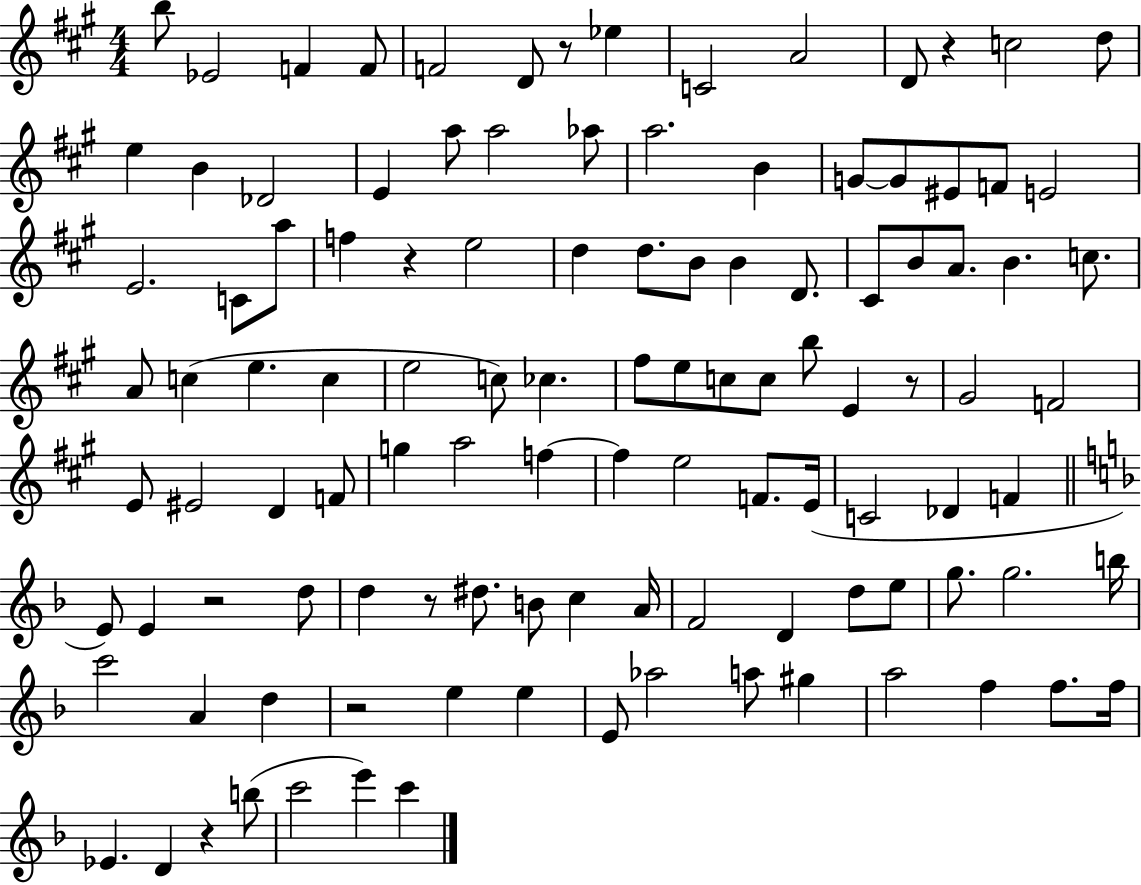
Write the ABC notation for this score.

X:1
T:
M:4/4
L:1/8
K:A
b _E4 =F2 =F | =F4 D z _e2 | =C4 A4 | D z2 =c4 d |
e2 B2 _D4 | E2 a a4 _a | a6 B2 | =G- =G ^E =F =E4 |
E6 =C a | =f2 z2 e4 | d2 d3/2 B B2 D3/2 | C B A3/2 B3 =c3/2 |
A (=c2 e3 =c2 | e4 =c) _c3 | f e =c =c b E2 z | G4 =F4 |
E ^E4 D2 =F | =g2 a4 =f2- | =f2 e4 =F3/2 (E/2 | =C4 _D2 =F2 ||
K:F
E) E2 z4 d | d2 z ^d3/2 =B c2 A/2 | F4 D2 d e | g3/2 g6 =b/2 |
c'4 A2 d2 | z4 e2 e2 | E _a4 =a ^g2 | a4 f2 f3/2 f/2 |
_E3 D2 z2 (=b | c'4 e'2) c'2 |]